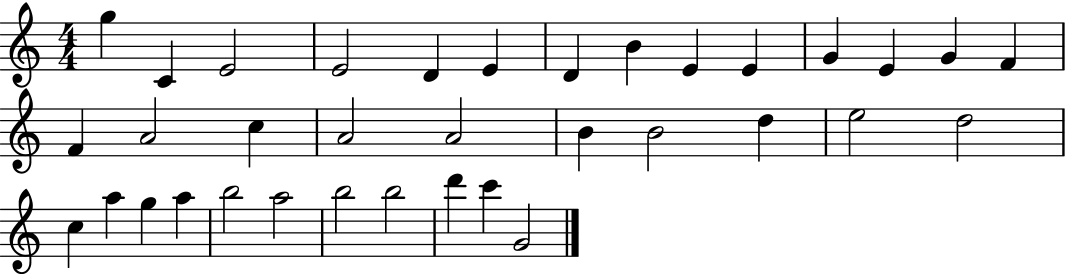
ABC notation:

X:1
T:
M:4/4
L:1/8
K:C
g2 C2 E4 | E4 D2 E2 | D2 B2 E2 E2 | G2 E2 G2 F2 |
F2 A4 c2 | A4 A4 | B2 B4 d2 | e4 d4 |
c2 a2 g2 a2 | b4 a4 | b4 b4 | d'2 c'2 G4 |]